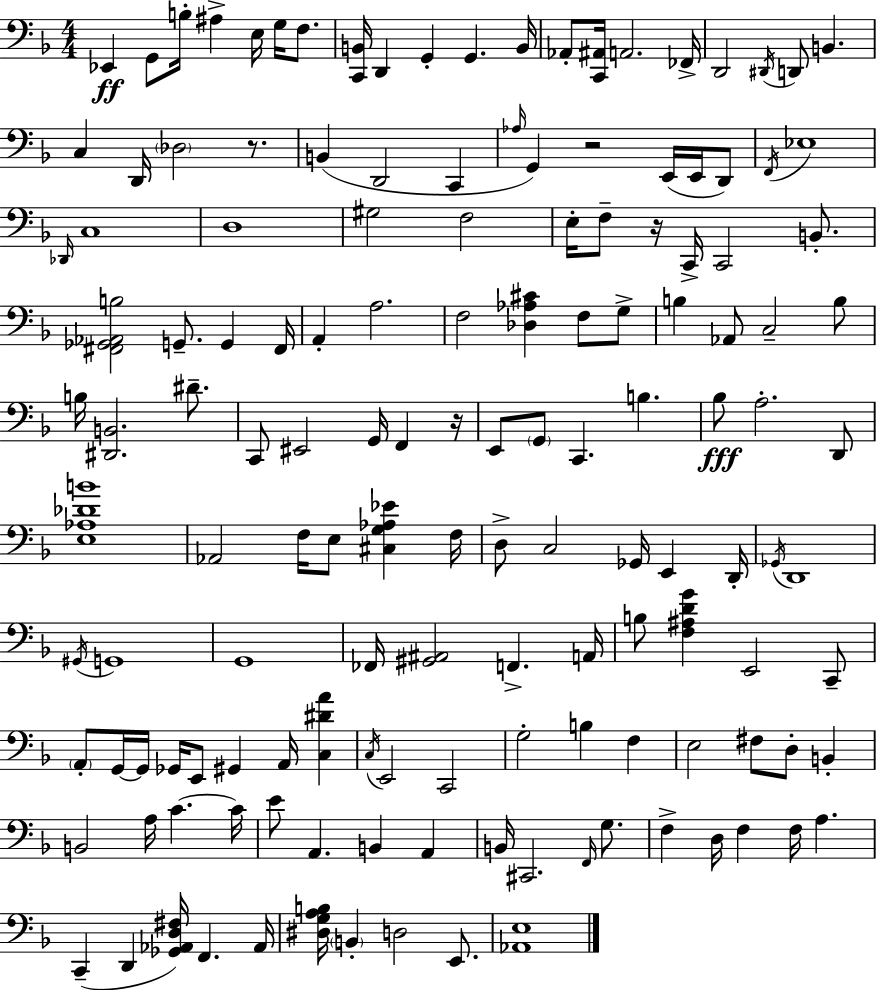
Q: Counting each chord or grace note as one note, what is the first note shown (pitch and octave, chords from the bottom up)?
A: Eb2